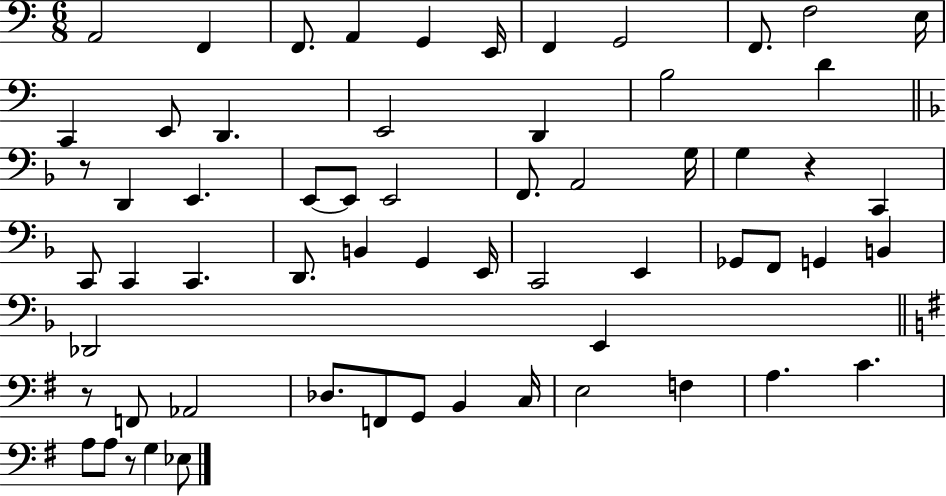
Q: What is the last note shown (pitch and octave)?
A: Eb3